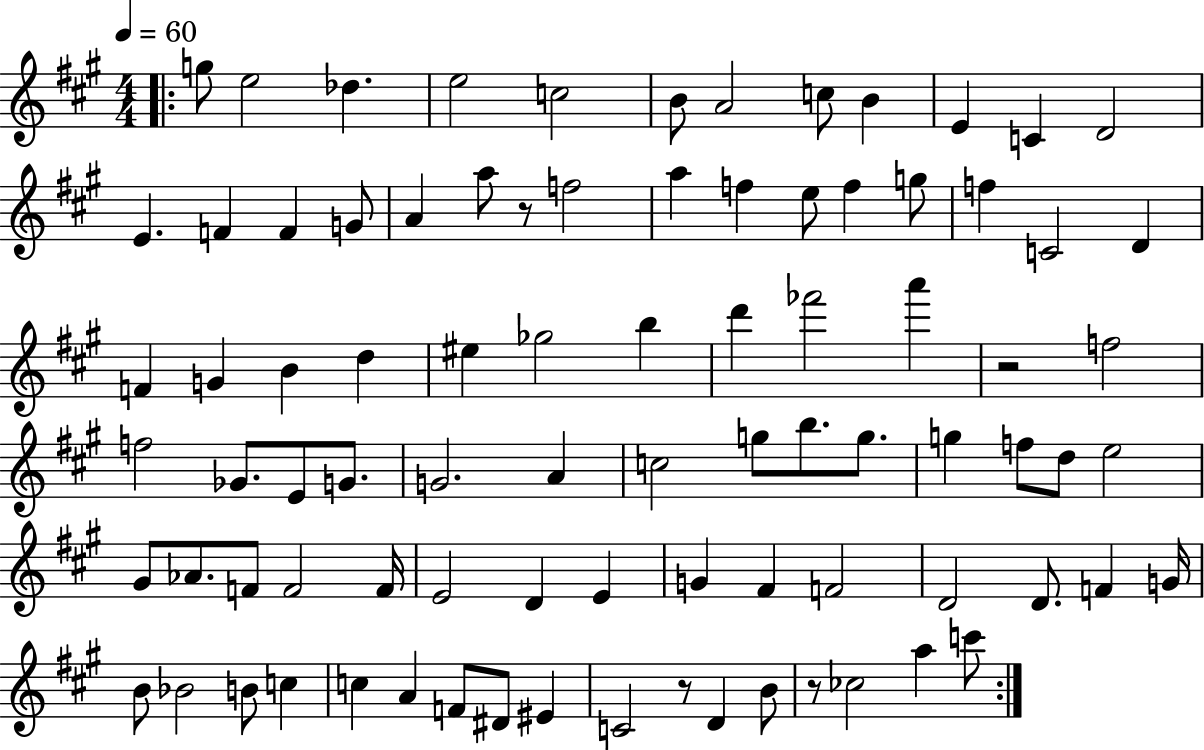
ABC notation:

X:1
T:
M:4/4
L:1/8
Q:1/4=60
K:A
|: =g e4 _d3 | e4 =c4 | B A4 =c B2 | E2 =C2 D4 |
E3 =F2 =F2 =G | A2 a z =f4 | a2 =f2 e =f2 =g | =f2 =C4 D2 |
=F2 =G2 B2 d2 | ^e2 _g4 b2 | d'2 _f'4 a'2 | z4 =f4 |
=f4 _G3/2 E =G3/2 | =G6 A2 | =c4 =g b3/2 =g3/2 | =g2 =f d e4 |
G _A3/2 =F =F4 =F/2 | E4 D2 E2 | =G2 F2 =F4 | D4 D3/2 =F2 =G/2 |
B _B4 =B =c2 | =c2 A2 =F ^D ^E2 | =C4 z D2 B | z _c4 a2 =c' :|